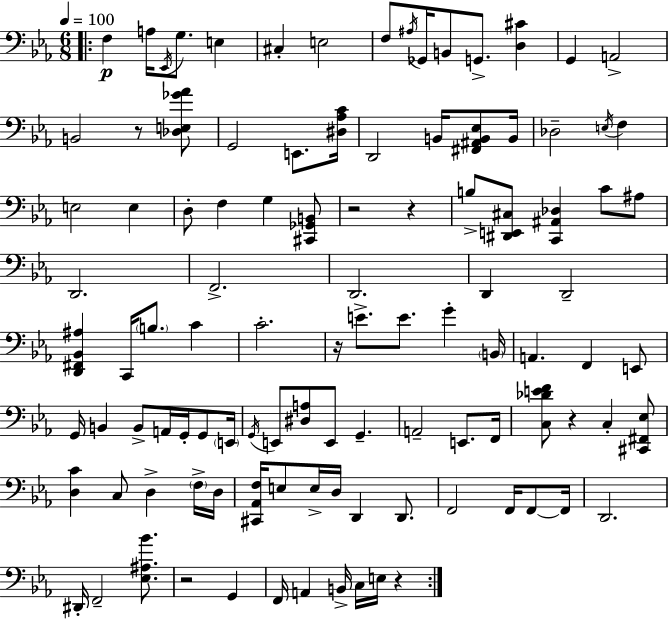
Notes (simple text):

F3/q A3/s {Eb2/s} G3/e. E3/q C#3/q E3/h F3/e {A#3/s} Gb2/s B2/e G2/e. [D3,C#4]/q G2/q A2/h B2/h R/e [Db3,E3,Gb4,Ab4]/e G2/h E2/e. [D#3,Ab3,C4]/s D2/h B2/s [F#2,A#2,B2,Eb3]/e B2/s Db3/h {E3/s} F3/q E3/h E3/q D3/e F3/q G3/q [C#2,Gb2,B2]/e R/h R/q B3/e [D#2,E2,C#3]/e [C2,A#2,Db3]/q C4/e A#3/e D2/h. F2/h. D2/h. D2/q D2/h [D2,F#2,Bb2,A#3]/q C2/s B3/e. C4/q C4/h. R/s E4/e. E4/e. G4/q B2/s A2/q. F2/q E2/e G2/s B2/q B2/e A2/s G2/s G2/e E2/s {G2/s} E2/e [D#3,A3]/e E2/e G2/q. A2/h E2/e. F2/s [C3,Db4,E4,F4]/e R/q C3/q [C#2,F#2,Eb3]/e [D3,C4]/q C3/e D3/q F3/s D3/s [C#2,Ab2,F3]/s E3/e E3/s D3/s D2/q D2/e. F2/h F2/s F2/e F2/s D2/h. D#2/s F2/h [Eb3,A#3,Bb4]/e. R/h G2/q F2/s A2/q B2/s C3/s E3/s R/q